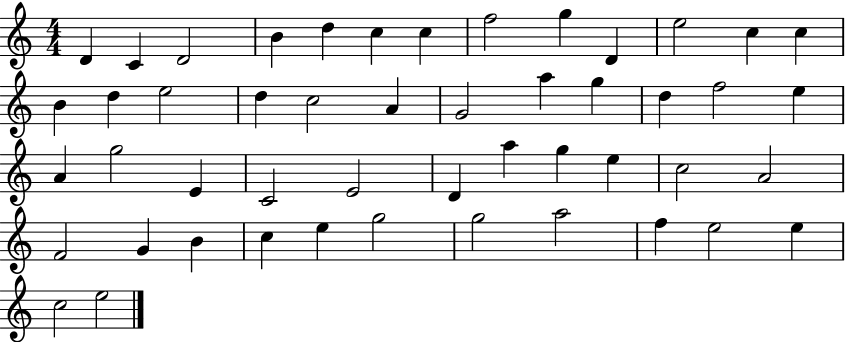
X:1
T:
M:4/4
L:1/8
K:C
D2 C2 D4 | B2 d2 c2 c2 | f4 g2 D2 | e4 c2 c2 |
B2 d2 e4 | d2 c4 A2 | G4 a2 g2 | d2 f4 e2 |
A2 g4 E2 | C4 E4 | D2 a2 g2 e2 | c4 A4 |
F4 G2 B2 | c2 e2 g4 | g4 a4 | f2 e4 e2 |
c4 e4 |]